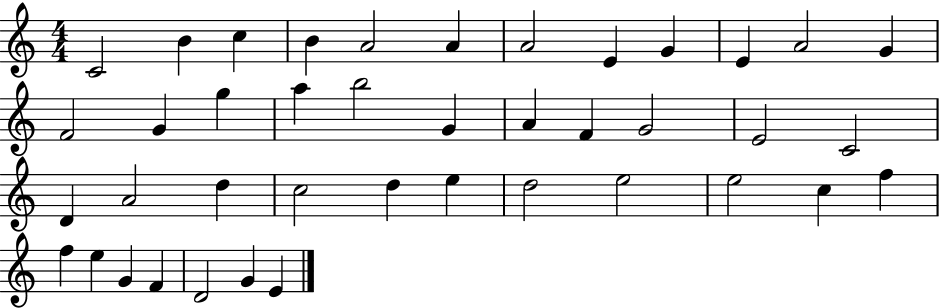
C4/h B4/q C5/q B4/q A4/h A4/q A4/h E4/q G4/q E4/q A4/h G4/q F4/h G4/q G5/q A5/q B5/h G4/q A4/q F4/q G4/h E4/h C4/h D4/q A4/h D5/q C5/h D5/q E5/q D5/h E5/h E5/h C5/q F5/q F5/q E5/q G4/q F4/q D4/h G4/q E4/q